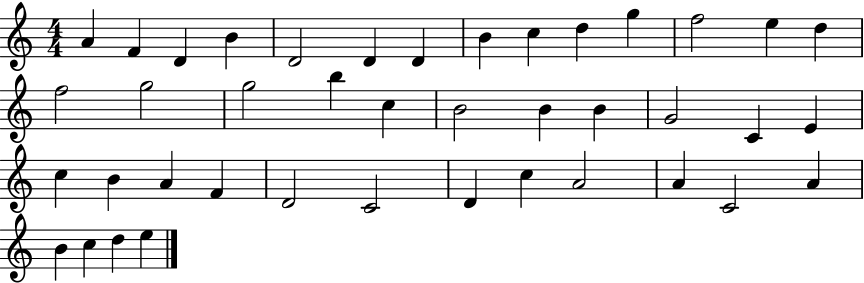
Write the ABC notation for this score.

X:1
T:
M:4/4
L:1/8
K:C
A2 F2 D2 B2 | D4 D2 D2 | B2 c2 d2 g2 | f4 e2 d2 |
f4 g4 | g4 b2 c2 | B4 B2 B2 | G4 C2 E2 |
c2 B2 A2 F2 | D4 C4 | D2 c2 A4 | A2 C4 A2 |
B2 c2 d2 e2 |]